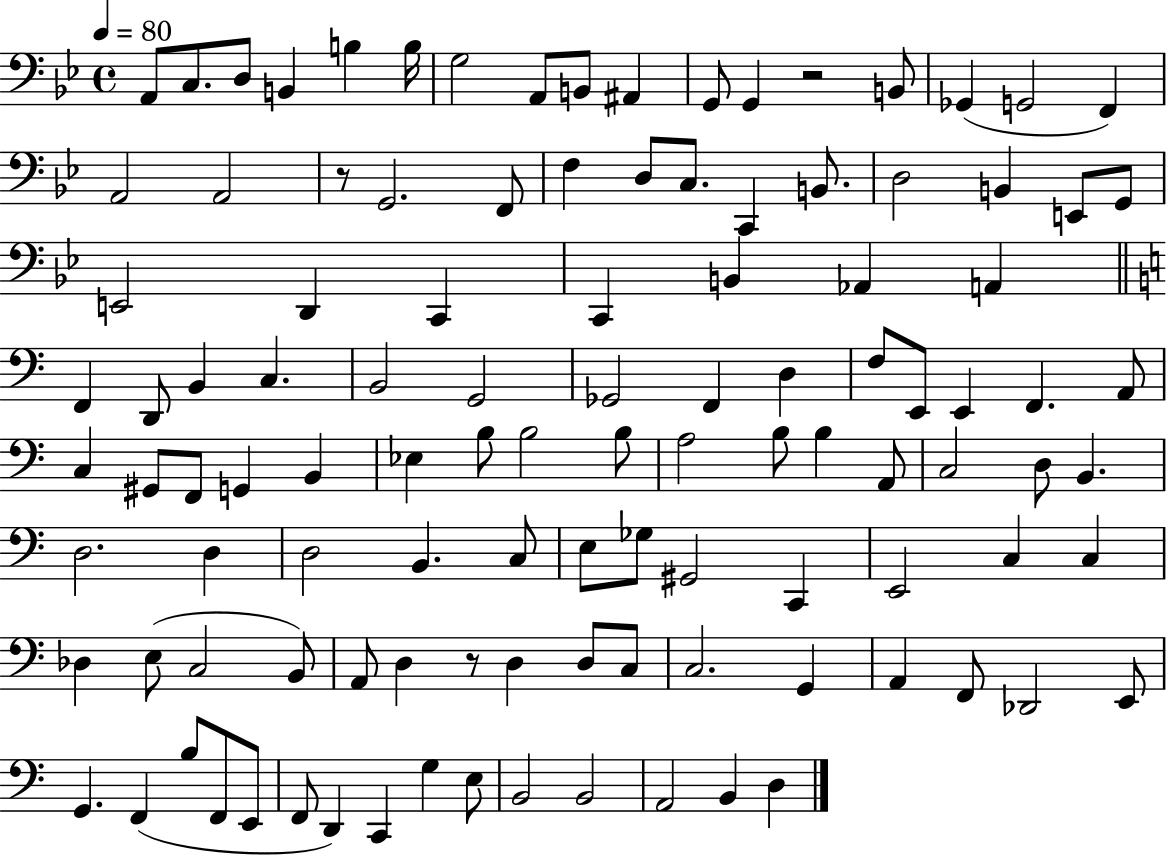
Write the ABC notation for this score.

X:1
T:
M:C
L:1/8
Q:1/4=80
K:Bb clef=bass
A,, C,3/2 D, =B,,2 =B,2 =B,/2 | G,4 A,, =B,, ^A,,2 | G,, G,,2 z4 =B,, | (_G,,2 =G,,4 F,,2) |
A,,4 A,,4 | z G,,6 F,, | F,2 D, C,3/2 C,,2 =B,,3/2 | D,4 =B,,2 =E,, G,, |
=E,,4 D,,2 C,,2 | C,,2 =B,,2 _A,,2 =A,,2 ||
K:Am clef=bass
F,,2 D,, B,,2 C,3 | B,,4 G,,4 | _G,,4 F,,2 D,2 | F, E,, E,,2 F,,3 A,, |
C,2 ^G,, F,, =G,,2 B,,2 | _E,2 B, B,4 B, | A,4 B, B,2 A,, | C,4 D, B,,3 |
D,6 D,2 | D,4 B,,3 C, | E, _G, ^G,,4 C,,2 | E,,4 C,2 C,2 |
_D,2 (E, C,4 B,,) | A,, D,2 z D,2 D, C, | C,6 G,,2 | A,,2 F,, _D,,4 E,, |
G,,3 (F,,2 B, F,, E,, | F,, D,,2) C,,2 G,2 E, | B,,4 B,,4 | A,,4 B,,2 D,2 |]